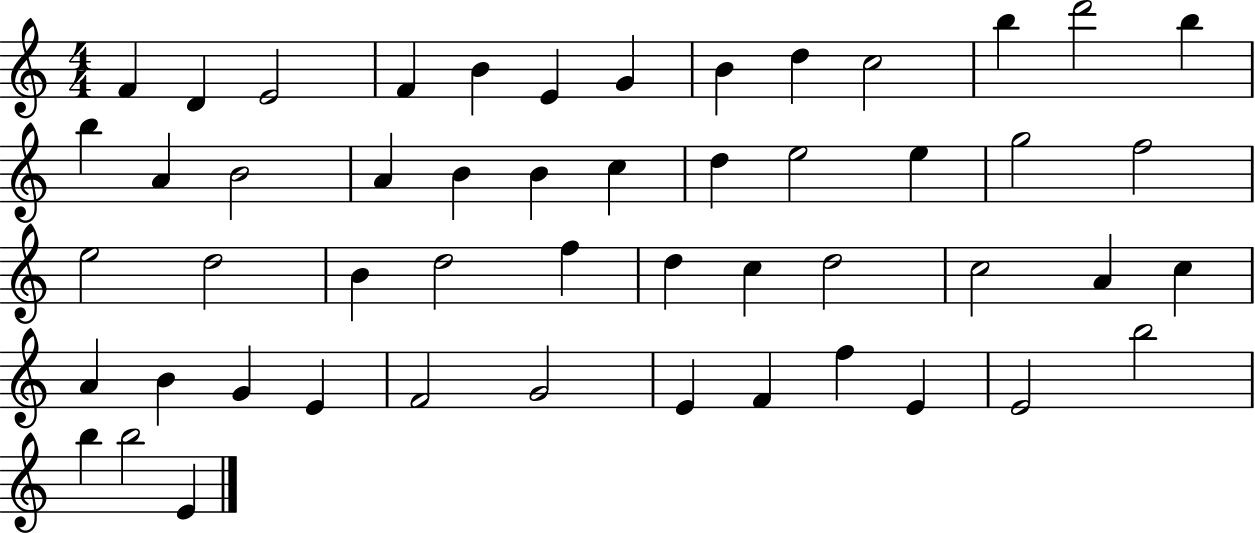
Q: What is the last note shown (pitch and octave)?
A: E4